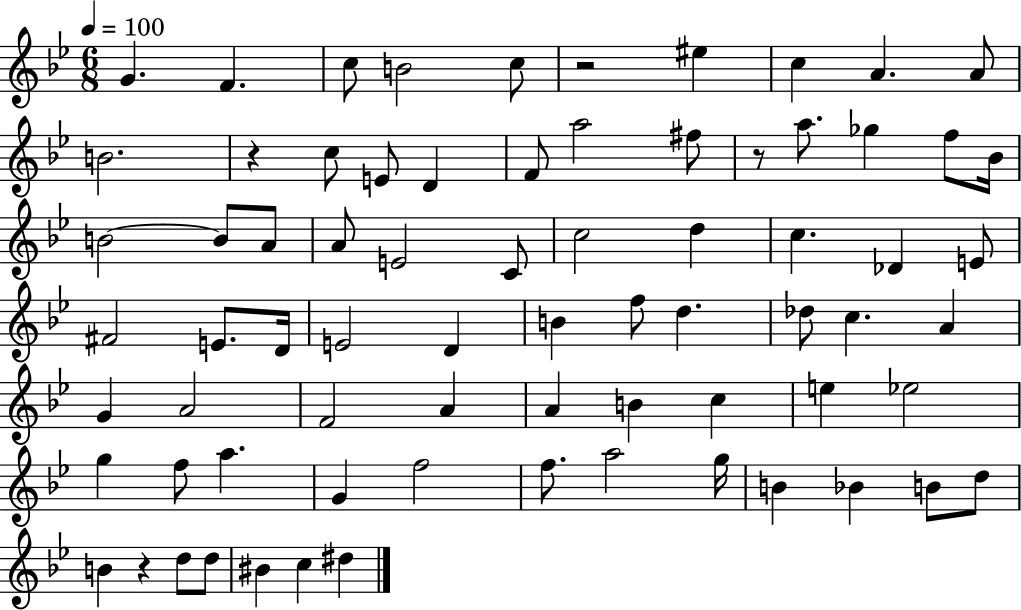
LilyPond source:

{
  \clef treble
  \numericTimeSignature
  \time 6/8
  \key bes \major
  \tempo 4 = 100
  g'4. f'4. | c''8 b'2 c''8 | r2 eis''4 | c''4 a'4. a'8 | \break b'2. | r4 c''8 e'8 d'4 | f'8 a''2 fis''8 | r8 a''8. ges''4 f''8 bes'16 | \break b'2~ b'8 a'8 | a'8 e'2 c'8 | c''2 d''4 | c''4. des'4 e'8 | \break fis'2 e'8. d'16 | e'2 d'4 | b'4 f''8 d''4. | des''8 c''4. a'4 | \break g'4 a'2 | f'2 a'4 | a'4 b'4 c''4 | e''4 ees''2 | \break g''4 f''8 a''4. | g'4 f''2 | f''8. a''2 g''16 | b'4 bes'4 b'8 d''8 | \break b'4 r4 d''8 d''8 | bis'4 c''4 dis''4 | \bar "|."
}